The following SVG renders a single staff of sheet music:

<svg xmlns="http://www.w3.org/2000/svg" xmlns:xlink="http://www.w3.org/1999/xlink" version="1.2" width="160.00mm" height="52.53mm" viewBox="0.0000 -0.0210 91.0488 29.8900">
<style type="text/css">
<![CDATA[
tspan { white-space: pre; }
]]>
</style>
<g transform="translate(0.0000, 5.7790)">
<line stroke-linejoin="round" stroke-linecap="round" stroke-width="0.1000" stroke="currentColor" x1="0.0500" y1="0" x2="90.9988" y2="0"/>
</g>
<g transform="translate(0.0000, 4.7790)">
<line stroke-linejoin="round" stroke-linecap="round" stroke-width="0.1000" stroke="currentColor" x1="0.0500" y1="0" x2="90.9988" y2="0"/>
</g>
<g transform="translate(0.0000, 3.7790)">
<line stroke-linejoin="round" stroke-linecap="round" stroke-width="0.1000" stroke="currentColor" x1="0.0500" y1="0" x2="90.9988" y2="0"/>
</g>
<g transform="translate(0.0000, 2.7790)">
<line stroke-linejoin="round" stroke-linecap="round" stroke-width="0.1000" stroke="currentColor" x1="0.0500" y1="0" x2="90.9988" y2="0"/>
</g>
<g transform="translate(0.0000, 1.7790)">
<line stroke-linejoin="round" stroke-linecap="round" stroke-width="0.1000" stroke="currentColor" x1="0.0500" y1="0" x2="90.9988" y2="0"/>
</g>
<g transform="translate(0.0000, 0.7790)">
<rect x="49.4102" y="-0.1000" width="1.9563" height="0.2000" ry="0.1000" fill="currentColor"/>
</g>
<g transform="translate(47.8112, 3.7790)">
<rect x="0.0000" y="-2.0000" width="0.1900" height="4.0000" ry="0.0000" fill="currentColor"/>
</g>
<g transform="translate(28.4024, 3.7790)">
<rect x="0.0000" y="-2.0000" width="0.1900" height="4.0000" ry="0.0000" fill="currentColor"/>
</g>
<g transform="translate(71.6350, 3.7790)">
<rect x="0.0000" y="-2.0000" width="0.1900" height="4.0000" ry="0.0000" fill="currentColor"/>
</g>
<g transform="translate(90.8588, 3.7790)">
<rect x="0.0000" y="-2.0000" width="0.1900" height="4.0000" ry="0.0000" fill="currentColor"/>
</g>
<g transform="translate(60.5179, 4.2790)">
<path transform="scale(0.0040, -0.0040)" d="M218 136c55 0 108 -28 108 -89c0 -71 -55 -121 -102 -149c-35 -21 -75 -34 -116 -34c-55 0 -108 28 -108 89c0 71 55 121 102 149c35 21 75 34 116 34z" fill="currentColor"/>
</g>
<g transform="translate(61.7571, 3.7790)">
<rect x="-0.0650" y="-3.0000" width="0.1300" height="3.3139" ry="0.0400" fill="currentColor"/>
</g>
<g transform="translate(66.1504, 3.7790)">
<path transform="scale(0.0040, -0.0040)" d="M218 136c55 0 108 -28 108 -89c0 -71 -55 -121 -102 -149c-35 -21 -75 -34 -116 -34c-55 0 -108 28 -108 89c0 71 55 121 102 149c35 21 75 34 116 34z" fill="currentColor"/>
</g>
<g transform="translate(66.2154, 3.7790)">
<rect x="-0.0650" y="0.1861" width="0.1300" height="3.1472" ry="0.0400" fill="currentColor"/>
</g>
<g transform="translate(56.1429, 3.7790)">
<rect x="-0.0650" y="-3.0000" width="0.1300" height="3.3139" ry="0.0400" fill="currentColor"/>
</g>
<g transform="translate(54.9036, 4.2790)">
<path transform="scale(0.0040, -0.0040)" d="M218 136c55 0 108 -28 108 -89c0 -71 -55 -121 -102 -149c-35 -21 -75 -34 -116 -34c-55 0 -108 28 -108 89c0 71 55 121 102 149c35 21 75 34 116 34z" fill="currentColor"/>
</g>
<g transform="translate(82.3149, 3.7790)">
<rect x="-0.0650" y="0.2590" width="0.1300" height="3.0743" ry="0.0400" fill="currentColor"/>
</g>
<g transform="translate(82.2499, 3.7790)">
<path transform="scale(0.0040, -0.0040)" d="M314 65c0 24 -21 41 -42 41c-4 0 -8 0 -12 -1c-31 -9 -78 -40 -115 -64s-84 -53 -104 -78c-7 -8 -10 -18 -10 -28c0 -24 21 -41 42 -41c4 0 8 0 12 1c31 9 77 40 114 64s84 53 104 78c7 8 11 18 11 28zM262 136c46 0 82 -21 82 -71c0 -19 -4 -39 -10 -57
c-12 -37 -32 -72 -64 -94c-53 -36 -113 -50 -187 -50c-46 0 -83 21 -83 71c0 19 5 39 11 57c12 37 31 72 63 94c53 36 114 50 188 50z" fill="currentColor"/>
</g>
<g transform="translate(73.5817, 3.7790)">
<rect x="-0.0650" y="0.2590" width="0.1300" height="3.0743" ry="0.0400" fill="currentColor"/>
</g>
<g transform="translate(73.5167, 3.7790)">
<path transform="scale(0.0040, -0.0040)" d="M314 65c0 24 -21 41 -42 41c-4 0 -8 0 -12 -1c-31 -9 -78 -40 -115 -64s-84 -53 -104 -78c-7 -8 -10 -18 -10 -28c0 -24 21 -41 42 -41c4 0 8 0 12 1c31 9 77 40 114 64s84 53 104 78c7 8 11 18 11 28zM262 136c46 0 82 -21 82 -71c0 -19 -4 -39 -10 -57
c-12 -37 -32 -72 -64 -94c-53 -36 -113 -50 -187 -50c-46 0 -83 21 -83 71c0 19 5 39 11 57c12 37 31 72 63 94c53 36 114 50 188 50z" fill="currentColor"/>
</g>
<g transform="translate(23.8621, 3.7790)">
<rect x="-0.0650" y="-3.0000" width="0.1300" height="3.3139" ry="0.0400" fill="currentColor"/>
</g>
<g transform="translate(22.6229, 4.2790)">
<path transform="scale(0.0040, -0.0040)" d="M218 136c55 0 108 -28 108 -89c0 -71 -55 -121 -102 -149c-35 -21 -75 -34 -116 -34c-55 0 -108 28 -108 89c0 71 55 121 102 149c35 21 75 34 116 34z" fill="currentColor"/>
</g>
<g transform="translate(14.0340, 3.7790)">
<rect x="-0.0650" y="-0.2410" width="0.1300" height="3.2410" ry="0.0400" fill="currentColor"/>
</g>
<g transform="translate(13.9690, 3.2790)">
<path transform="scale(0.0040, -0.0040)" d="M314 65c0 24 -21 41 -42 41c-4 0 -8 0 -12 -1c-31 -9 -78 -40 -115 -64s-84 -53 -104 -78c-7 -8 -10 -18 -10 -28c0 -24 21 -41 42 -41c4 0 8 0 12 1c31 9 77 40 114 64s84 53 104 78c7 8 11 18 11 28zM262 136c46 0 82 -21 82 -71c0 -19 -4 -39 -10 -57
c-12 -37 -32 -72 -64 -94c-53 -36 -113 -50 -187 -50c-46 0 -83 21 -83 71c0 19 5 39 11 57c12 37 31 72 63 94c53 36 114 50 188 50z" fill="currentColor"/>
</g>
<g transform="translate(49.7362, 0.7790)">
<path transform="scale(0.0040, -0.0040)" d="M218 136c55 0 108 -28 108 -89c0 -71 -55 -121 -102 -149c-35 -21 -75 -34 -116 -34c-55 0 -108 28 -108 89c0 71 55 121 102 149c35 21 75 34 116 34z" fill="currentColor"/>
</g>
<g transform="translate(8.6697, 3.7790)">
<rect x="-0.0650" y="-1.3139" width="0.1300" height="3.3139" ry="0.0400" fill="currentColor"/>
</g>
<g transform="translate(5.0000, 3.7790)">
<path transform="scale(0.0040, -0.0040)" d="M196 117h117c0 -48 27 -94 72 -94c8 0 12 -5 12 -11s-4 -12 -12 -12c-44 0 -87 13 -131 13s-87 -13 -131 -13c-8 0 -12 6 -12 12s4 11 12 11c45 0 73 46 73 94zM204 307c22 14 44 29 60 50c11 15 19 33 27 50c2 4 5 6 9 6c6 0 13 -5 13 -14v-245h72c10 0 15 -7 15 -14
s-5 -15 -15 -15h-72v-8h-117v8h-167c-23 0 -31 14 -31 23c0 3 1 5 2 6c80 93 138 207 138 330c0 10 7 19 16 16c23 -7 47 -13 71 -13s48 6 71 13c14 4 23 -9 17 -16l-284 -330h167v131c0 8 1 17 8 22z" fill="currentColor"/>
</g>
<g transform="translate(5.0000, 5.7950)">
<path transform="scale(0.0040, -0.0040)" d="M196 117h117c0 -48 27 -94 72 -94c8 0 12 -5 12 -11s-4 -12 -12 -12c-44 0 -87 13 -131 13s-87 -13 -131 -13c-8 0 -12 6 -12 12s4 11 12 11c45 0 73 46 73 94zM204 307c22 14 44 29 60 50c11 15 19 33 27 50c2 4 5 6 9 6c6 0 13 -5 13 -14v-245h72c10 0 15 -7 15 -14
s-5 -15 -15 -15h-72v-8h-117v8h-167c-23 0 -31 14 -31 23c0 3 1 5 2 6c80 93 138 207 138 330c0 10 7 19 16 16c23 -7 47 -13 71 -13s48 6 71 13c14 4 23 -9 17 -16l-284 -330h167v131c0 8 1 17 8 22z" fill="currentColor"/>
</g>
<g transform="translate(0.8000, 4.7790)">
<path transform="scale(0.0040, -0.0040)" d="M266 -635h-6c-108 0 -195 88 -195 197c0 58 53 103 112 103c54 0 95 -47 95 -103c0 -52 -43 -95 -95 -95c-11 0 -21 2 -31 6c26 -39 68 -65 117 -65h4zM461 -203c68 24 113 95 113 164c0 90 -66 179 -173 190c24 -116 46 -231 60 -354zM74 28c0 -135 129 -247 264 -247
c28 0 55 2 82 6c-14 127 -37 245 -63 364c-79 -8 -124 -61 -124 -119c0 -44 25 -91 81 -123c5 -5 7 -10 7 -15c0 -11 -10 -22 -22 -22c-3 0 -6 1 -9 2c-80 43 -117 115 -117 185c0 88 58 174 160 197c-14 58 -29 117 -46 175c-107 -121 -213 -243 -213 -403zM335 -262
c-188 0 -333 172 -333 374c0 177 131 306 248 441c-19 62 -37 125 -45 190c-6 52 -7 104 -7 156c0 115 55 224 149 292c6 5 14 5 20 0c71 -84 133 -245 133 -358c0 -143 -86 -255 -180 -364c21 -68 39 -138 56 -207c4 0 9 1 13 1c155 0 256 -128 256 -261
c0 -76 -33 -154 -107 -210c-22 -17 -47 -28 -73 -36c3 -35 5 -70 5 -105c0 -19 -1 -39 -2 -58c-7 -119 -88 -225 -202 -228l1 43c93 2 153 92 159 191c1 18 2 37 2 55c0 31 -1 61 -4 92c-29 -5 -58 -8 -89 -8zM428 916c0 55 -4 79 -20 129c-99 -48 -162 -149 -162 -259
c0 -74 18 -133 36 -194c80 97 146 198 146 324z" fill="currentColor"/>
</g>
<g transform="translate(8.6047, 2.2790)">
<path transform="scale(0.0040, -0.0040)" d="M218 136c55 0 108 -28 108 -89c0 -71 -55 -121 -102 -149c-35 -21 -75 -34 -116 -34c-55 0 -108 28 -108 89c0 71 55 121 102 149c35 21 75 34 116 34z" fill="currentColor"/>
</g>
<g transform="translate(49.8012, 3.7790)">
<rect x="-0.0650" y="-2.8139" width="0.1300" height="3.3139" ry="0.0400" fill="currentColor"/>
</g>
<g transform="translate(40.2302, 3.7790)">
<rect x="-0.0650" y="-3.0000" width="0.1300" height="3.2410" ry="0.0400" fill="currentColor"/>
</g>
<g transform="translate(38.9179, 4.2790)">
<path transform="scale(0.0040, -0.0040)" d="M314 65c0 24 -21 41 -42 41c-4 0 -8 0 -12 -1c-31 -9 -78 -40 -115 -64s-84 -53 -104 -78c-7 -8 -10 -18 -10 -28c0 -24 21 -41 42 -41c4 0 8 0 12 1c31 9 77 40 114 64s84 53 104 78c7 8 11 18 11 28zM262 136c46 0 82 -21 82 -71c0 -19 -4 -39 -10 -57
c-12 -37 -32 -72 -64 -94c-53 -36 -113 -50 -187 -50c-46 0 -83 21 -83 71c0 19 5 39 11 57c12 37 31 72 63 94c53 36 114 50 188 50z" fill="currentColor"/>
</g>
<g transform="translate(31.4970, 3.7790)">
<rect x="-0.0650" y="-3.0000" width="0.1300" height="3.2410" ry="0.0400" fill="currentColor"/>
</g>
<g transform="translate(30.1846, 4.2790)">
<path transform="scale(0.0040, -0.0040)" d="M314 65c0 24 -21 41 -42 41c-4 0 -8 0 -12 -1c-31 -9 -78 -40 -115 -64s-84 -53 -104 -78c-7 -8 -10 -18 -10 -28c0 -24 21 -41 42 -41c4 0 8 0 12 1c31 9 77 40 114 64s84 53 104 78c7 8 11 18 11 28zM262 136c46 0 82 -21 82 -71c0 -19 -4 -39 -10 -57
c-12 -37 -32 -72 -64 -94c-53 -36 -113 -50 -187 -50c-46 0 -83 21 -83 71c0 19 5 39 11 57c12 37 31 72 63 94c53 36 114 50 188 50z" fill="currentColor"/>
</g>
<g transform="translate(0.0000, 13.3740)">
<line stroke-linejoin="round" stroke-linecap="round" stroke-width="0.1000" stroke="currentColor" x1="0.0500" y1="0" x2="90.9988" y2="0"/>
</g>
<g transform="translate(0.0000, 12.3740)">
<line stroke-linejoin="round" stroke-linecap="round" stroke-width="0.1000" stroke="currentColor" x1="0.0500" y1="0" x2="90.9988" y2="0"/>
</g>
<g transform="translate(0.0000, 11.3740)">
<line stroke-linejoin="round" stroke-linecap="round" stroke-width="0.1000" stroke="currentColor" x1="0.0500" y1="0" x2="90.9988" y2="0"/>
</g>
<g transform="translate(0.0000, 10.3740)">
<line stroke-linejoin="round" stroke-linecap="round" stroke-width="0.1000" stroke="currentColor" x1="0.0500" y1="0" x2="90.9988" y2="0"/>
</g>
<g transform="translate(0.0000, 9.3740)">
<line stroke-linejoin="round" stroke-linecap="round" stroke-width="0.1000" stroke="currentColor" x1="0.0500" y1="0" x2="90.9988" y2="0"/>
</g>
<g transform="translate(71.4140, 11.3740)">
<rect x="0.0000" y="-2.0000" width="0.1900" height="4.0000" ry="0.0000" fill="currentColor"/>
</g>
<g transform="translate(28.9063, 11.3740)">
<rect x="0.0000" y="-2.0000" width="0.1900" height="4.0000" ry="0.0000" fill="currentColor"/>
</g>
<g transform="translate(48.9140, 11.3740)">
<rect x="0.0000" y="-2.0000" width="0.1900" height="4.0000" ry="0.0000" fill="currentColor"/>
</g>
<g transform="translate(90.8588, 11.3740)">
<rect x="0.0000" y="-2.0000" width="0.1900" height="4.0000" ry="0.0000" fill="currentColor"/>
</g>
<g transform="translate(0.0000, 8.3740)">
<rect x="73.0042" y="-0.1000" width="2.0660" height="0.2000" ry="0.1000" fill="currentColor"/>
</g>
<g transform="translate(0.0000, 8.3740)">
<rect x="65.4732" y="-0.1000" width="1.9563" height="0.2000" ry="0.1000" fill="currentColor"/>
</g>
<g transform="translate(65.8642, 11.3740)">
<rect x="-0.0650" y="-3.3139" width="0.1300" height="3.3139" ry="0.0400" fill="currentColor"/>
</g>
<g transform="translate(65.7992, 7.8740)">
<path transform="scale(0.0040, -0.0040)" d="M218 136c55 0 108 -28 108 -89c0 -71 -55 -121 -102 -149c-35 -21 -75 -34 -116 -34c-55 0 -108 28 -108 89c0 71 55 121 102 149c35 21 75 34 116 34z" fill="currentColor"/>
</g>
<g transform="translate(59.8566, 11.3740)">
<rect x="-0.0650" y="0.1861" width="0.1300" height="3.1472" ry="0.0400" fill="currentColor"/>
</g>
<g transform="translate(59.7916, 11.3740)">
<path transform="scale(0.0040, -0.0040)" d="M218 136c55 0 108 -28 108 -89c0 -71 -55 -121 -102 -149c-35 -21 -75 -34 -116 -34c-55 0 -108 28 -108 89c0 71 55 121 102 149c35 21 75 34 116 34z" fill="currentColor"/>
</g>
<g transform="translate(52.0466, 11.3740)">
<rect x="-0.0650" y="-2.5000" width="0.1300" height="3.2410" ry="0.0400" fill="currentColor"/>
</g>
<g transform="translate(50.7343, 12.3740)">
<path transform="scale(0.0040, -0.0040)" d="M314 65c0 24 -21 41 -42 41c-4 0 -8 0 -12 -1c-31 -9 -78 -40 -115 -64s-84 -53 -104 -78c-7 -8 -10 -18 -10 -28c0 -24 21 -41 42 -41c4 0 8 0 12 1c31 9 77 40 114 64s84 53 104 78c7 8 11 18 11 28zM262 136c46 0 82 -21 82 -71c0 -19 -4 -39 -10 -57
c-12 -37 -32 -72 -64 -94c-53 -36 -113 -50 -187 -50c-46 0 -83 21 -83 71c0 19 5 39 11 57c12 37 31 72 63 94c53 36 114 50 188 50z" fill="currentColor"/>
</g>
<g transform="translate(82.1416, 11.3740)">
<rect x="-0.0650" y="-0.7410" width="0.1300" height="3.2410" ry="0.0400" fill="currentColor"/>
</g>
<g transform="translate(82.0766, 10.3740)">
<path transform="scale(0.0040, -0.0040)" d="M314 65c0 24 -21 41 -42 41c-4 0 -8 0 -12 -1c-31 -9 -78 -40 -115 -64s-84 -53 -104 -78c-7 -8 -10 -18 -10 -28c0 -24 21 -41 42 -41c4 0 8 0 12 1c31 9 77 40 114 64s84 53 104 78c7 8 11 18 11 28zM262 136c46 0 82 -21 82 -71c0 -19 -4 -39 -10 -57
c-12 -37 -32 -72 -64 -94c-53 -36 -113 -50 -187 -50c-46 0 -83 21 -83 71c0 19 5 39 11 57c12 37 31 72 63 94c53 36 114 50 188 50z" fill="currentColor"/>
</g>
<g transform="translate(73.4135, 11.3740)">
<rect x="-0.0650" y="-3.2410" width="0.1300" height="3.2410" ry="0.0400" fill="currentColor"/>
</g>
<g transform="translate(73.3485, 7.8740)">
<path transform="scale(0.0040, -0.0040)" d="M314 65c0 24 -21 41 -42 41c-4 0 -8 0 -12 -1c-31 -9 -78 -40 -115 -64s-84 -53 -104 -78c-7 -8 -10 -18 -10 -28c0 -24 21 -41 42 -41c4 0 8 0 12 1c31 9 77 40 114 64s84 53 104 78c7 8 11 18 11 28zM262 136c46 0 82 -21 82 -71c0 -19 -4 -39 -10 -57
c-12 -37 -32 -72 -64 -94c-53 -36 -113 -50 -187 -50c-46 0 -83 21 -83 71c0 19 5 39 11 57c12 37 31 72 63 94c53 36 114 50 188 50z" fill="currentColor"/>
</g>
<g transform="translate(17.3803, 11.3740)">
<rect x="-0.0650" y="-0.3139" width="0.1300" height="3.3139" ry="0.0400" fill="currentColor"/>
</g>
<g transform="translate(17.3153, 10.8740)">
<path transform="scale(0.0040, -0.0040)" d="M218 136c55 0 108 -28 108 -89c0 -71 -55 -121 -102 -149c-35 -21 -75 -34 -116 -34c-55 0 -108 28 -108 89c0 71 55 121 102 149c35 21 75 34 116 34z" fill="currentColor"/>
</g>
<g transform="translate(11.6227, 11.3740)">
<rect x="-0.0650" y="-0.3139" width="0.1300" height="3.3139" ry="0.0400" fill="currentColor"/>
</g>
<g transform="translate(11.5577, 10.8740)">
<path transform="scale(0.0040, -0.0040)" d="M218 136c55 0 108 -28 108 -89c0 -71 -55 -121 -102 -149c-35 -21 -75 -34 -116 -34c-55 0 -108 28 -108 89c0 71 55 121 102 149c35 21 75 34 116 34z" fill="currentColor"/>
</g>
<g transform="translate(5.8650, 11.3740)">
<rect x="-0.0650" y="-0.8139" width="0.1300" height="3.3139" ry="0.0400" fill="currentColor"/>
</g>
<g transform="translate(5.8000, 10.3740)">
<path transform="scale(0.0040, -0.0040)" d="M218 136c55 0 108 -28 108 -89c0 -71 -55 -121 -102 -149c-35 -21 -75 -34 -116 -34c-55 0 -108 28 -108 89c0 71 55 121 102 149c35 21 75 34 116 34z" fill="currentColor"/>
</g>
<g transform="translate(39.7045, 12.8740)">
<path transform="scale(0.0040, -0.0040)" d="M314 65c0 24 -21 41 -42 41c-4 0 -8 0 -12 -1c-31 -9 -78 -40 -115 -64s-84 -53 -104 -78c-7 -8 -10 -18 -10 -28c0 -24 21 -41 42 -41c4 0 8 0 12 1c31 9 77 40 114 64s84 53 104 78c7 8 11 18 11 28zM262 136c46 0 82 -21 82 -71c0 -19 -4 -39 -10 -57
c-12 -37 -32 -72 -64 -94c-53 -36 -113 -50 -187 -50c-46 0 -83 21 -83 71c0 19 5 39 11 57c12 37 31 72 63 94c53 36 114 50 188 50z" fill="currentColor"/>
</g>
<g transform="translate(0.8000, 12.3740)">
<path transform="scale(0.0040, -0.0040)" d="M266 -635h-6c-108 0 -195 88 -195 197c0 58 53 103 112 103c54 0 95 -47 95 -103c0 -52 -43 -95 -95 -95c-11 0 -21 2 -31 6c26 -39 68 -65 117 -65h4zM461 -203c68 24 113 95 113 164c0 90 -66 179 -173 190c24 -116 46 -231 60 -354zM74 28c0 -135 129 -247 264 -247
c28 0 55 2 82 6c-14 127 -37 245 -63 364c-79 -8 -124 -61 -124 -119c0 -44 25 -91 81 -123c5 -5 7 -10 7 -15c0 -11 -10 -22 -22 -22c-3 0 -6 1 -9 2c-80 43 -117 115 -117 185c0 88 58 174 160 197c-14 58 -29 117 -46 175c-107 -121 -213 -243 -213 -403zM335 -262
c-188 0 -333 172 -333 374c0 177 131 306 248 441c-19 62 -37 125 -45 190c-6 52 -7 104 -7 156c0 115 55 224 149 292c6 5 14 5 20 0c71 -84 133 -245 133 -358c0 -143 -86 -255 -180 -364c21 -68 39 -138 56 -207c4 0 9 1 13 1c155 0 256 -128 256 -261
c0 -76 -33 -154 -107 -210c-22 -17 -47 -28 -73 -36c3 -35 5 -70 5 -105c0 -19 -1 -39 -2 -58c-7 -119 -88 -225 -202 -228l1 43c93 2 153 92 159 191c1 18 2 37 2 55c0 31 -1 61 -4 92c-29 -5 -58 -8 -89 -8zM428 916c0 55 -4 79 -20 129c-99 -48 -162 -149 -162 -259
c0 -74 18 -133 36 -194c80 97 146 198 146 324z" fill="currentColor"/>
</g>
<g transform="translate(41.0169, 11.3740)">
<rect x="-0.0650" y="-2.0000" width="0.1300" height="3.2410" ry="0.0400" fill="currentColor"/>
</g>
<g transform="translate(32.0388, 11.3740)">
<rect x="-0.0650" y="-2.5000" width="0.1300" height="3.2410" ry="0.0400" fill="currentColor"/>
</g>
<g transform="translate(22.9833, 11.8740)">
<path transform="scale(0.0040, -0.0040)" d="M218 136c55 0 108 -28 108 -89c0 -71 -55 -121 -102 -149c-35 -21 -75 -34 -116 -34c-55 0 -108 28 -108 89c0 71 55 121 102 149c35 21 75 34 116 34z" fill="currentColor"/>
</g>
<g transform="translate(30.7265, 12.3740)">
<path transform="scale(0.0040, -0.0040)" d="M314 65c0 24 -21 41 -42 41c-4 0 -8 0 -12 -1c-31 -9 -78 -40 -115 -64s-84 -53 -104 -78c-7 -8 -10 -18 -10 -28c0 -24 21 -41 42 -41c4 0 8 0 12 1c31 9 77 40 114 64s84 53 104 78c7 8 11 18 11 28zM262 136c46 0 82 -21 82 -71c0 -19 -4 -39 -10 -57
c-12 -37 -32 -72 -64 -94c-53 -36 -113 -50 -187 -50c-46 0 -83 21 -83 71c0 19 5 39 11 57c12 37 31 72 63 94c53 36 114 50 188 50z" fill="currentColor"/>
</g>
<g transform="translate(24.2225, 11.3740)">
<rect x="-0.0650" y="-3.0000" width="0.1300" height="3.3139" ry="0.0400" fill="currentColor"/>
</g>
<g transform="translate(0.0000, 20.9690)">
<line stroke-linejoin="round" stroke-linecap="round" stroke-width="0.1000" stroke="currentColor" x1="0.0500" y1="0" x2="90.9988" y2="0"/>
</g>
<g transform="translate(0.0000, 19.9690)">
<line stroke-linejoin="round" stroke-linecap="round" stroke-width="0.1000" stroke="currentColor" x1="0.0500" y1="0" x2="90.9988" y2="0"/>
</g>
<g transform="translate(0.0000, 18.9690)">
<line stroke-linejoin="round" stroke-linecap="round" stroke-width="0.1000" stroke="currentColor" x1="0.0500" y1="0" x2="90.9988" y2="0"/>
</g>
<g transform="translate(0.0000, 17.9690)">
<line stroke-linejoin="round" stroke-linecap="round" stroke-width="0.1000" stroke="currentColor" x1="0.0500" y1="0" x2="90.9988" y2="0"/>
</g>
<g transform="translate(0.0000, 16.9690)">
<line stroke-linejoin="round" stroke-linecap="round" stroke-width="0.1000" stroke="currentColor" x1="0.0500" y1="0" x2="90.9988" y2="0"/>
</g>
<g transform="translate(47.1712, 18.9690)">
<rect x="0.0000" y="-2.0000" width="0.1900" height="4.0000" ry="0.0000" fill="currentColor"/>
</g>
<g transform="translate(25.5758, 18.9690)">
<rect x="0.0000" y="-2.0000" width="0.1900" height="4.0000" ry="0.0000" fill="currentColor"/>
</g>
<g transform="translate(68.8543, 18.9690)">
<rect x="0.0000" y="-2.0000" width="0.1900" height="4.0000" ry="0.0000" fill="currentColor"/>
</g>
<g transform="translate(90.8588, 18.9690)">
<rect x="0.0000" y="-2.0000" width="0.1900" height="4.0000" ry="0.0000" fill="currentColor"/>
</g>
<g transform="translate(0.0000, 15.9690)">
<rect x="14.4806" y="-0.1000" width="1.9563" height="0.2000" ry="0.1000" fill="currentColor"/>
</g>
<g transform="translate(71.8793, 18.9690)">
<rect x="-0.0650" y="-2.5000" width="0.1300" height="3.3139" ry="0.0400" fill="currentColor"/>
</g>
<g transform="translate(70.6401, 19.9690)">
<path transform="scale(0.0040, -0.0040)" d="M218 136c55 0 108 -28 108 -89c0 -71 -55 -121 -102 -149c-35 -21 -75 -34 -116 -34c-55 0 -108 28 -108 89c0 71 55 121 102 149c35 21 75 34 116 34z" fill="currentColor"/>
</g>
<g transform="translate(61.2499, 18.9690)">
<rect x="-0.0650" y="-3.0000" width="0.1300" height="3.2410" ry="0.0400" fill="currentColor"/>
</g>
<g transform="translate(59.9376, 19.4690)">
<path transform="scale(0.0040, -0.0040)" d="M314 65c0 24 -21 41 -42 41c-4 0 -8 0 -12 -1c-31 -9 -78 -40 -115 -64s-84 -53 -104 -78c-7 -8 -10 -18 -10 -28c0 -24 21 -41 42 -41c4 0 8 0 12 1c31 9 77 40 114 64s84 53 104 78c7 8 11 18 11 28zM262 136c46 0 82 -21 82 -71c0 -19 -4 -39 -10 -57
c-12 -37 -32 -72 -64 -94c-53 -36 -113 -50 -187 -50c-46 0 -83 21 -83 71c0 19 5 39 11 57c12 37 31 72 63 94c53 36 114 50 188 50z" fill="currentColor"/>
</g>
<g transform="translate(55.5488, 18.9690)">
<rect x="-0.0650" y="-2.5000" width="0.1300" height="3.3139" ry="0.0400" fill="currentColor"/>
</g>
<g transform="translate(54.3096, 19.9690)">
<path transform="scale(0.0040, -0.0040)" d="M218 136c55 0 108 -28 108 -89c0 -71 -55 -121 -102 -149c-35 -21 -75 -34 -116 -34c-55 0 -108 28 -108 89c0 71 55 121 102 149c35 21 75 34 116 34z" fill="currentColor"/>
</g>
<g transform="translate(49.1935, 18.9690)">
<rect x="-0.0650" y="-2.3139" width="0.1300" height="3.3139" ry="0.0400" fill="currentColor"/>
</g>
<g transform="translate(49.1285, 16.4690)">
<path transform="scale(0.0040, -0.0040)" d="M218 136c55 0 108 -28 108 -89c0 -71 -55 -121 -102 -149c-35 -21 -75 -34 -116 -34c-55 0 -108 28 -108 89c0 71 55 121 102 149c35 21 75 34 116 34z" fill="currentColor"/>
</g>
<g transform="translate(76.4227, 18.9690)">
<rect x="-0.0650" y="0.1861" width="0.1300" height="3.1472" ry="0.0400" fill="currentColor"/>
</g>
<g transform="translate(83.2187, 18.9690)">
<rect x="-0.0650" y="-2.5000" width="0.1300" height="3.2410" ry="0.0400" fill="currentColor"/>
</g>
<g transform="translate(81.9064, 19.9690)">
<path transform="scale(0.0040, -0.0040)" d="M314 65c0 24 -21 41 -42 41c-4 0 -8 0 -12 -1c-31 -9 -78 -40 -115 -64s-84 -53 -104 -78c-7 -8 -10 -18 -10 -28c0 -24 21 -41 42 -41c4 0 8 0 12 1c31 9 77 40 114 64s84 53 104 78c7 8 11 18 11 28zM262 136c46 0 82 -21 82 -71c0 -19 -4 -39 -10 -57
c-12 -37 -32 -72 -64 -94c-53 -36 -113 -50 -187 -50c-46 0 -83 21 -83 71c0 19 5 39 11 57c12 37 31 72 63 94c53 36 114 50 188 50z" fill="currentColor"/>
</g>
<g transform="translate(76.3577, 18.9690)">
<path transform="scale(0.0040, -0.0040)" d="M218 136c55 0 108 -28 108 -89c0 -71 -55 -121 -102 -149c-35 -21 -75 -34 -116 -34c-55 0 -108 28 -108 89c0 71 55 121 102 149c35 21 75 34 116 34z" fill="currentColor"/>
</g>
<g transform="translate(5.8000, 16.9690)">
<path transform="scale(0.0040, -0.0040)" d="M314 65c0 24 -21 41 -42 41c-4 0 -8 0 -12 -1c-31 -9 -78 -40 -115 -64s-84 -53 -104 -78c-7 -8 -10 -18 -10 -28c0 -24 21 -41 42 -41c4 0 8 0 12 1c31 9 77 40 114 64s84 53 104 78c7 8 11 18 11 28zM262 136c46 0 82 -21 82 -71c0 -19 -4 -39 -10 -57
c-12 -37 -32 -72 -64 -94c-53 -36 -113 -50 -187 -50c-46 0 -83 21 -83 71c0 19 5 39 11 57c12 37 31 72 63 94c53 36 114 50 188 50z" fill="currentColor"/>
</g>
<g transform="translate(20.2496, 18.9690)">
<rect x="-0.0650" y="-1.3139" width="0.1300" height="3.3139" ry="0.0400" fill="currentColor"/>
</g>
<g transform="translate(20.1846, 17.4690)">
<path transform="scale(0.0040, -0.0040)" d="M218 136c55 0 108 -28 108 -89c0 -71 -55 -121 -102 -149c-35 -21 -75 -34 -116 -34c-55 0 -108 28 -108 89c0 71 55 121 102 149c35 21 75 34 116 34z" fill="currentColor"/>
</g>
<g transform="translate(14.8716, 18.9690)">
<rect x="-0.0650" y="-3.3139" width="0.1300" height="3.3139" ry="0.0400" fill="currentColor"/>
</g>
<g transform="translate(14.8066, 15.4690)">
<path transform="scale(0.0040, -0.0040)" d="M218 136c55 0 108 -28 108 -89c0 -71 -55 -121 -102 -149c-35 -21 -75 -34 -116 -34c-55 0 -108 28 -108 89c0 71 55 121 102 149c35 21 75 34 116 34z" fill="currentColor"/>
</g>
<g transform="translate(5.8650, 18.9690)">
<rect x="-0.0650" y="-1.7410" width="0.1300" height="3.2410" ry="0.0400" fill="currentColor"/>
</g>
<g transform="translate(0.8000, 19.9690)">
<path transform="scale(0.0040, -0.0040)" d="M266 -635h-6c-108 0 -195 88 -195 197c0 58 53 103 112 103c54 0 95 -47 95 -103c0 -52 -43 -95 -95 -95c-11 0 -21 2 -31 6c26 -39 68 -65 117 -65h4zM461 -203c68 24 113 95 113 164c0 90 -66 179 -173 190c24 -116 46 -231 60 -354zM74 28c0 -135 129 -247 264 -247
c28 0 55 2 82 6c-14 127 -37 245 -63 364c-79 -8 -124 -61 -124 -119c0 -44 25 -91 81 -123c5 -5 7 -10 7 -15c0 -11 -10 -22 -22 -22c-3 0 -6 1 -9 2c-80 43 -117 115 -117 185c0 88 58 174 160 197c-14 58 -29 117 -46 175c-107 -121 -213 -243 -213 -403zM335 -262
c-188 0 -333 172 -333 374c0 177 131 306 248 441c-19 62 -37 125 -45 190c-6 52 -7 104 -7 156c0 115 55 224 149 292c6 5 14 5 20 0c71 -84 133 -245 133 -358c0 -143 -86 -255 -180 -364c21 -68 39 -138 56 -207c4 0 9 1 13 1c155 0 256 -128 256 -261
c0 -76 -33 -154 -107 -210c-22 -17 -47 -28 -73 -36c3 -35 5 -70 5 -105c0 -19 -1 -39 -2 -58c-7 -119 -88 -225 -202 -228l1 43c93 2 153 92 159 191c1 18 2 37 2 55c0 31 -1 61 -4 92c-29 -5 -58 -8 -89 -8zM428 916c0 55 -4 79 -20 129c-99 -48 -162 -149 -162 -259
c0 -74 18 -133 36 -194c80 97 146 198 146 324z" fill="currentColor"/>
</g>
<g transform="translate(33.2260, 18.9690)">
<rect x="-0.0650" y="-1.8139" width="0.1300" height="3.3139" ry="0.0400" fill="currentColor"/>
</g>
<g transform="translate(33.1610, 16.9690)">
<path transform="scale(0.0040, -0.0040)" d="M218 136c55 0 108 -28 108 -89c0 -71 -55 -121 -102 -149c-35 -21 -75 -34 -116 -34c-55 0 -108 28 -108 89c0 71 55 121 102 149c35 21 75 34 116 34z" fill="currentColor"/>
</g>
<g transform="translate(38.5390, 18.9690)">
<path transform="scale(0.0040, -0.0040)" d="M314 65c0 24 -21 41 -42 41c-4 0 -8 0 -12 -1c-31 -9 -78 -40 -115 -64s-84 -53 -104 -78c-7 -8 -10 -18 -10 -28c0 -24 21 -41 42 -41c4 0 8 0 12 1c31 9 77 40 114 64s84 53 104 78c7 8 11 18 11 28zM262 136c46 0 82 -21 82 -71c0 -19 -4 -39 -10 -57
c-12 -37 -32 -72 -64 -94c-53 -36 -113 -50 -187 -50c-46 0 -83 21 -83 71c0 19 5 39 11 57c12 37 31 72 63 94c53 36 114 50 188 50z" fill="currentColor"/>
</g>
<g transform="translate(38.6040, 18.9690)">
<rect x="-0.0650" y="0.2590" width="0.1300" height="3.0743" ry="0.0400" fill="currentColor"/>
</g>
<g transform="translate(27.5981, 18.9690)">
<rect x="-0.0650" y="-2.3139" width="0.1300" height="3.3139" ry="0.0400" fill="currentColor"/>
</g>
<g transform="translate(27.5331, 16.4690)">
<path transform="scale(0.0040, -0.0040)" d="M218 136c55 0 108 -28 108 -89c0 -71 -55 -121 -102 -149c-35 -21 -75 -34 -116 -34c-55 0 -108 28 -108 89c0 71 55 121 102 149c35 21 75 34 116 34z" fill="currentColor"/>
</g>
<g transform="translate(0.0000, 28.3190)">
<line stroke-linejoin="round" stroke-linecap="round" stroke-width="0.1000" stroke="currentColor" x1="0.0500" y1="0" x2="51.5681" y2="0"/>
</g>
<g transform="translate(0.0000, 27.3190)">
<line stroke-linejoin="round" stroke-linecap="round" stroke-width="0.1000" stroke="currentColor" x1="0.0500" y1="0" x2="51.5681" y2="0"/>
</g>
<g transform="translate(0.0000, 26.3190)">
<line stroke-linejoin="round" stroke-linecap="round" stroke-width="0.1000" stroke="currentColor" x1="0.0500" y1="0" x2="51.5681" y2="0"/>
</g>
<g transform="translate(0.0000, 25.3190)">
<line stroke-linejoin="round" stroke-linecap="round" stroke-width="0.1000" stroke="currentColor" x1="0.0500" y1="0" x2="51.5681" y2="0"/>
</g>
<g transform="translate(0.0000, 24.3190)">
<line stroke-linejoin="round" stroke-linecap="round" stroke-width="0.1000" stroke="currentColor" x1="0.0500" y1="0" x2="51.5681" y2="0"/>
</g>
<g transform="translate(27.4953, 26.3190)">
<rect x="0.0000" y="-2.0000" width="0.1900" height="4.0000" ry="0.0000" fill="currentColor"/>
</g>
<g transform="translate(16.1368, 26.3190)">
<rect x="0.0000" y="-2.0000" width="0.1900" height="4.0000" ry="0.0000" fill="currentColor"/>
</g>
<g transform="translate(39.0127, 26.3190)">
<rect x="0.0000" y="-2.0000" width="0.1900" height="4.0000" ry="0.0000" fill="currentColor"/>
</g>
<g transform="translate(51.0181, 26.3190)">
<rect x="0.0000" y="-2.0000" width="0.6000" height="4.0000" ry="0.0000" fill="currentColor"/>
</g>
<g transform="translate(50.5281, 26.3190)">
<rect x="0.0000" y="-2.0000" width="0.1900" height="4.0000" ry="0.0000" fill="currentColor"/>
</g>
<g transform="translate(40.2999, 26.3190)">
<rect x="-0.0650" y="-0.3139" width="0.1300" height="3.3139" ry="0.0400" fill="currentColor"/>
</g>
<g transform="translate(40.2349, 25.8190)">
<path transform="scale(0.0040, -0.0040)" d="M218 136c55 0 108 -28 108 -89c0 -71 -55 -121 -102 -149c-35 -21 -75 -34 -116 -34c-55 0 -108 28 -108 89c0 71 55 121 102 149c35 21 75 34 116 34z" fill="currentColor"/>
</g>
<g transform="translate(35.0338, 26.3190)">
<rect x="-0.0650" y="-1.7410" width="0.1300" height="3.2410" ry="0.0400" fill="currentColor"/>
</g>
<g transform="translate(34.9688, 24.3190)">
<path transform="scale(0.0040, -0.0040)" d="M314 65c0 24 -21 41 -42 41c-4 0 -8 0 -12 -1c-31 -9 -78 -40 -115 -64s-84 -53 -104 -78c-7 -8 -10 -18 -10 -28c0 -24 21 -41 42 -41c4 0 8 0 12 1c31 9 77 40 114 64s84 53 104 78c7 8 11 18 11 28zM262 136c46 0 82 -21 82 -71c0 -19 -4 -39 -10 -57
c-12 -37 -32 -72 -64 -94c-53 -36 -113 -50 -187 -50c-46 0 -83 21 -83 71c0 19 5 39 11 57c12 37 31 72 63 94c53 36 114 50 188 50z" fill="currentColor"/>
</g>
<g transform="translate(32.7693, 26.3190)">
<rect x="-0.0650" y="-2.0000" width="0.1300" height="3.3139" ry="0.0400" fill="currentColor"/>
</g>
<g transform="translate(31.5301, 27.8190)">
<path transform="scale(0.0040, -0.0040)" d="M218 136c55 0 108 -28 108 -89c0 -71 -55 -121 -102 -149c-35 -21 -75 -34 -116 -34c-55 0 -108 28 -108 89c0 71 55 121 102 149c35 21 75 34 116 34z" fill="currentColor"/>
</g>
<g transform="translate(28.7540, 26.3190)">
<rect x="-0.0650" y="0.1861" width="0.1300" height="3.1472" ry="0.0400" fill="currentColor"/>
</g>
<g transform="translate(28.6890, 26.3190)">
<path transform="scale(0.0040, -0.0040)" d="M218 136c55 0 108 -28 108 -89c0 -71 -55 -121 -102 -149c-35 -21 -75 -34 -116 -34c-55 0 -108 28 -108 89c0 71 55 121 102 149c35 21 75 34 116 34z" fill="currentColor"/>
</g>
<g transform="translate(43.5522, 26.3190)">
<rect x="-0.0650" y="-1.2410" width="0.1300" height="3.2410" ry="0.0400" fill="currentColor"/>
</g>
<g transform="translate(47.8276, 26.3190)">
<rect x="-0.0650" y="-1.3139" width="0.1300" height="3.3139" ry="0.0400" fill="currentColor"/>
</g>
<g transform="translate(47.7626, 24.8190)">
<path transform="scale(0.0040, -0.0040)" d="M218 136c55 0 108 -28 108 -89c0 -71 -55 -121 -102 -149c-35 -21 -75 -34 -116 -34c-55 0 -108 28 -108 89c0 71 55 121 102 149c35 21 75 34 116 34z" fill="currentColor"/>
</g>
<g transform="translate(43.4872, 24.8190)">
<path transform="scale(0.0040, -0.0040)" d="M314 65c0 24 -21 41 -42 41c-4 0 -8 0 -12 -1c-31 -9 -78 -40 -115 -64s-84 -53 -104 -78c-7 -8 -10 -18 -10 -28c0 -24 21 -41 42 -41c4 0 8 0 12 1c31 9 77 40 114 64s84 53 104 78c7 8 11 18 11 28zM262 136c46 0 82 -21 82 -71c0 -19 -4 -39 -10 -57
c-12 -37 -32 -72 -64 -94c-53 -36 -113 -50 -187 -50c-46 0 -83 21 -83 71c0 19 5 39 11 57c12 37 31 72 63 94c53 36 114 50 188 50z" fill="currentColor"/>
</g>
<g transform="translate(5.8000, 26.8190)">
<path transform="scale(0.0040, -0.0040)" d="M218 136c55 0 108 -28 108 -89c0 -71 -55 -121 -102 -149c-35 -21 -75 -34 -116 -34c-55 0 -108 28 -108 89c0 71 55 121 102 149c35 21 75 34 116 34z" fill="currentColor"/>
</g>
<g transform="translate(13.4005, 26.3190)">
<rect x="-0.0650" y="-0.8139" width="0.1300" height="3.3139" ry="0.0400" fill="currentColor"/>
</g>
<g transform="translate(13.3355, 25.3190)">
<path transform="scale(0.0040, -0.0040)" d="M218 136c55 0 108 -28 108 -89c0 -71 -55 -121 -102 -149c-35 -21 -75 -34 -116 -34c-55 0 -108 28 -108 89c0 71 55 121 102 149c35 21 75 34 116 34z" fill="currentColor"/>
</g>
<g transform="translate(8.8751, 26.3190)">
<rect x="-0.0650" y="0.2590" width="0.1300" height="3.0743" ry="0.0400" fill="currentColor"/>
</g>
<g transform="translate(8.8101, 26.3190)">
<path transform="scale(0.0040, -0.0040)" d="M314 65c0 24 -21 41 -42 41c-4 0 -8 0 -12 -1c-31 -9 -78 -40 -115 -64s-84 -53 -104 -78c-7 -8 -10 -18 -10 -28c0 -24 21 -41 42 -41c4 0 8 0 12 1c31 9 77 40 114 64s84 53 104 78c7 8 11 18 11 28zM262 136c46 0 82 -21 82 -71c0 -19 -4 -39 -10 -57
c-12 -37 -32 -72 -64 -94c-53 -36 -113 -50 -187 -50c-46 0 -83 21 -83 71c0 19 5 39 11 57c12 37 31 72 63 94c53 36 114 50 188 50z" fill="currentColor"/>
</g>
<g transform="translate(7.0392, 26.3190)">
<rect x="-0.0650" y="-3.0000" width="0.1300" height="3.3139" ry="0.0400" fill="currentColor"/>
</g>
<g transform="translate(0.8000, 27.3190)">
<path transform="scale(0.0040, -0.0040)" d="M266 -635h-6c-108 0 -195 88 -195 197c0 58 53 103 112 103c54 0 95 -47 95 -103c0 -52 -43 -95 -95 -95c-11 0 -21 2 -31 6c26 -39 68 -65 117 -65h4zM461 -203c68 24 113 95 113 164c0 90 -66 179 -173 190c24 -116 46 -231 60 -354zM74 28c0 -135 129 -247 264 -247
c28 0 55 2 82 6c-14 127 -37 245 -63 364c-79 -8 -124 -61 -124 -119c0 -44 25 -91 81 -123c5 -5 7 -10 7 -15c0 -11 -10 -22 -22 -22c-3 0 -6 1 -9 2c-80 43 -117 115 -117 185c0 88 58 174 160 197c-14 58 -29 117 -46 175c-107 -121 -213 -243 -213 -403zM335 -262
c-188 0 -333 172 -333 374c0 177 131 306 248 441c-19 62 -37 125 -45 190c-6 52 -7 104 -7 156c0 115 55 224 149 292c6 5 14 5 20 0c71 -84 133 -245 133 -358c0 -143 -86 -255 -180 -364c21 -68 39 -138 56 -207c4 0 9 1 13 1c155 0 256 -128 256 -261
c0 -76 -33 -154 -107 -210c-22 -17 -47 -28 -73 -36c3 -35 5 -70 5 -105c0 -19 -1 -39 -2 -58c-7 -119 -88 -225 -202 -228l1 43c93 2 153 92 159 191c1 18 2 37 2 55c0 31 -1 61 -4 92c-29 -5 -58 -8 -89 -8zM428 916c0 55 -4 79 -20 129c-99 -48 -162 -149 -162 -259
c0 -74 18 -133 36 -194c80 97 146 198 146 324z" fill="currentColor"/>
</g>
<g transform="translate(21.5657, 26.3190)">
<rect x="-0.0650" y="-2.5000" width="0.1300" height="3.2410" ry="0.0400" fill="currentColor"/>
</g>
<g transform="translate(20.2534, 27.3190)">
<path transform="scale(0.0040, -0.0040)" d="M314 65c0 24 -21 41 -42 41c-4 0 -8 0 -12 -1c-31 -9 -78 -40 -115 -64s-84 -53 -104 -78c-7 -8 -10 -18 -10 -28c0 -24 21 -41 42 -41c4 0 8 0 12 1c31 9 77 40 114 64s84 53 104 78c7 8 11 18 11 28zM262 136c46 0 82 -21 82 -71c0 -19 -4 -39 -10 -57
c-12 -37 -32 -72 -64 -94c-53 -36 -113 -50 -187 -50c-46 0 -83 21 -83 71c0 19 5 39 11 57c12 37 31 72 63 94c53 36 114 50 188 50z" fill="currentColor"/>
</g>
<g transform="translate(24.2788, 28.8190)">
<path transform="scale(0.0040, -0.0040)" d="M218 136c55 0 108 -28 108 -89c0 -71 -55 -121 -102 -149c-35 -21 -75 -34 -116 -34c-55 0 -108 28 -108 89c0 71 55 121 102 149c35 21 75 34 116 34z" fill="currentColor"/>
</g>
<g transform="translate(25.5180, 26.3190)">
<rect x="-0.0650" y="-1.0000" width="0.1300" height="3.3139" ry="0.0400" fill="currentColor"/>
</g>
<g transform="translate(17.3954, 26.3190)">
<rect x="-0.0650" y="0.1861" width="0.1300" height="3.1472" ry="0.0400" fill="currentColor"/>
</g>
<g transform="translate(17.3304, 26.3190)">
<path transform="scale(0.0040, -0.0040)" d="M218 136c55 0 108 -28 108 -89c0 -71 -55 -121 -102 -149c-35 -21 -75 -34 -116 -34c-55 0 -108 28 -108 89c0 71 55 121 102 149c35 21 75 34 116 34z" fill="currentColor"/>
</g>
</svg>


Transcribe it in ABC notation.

X:1
T:
M:4/4
L:1/8
K:C
e2 c4 A2 | A4 A4 | a2 A2 A2 B2 | B4 B4 |
d2 c2 c2 A2 | G4 F4 | G4 B2 b2 | b4 d4 |
f4 b2 e2 | g2 f2 B4 | g2 G2 A4 | G2 B2 G4 |
A2 B4 d2 | B2 G4 D2 | B2 F2 f4 | c2 e4 e2 |]